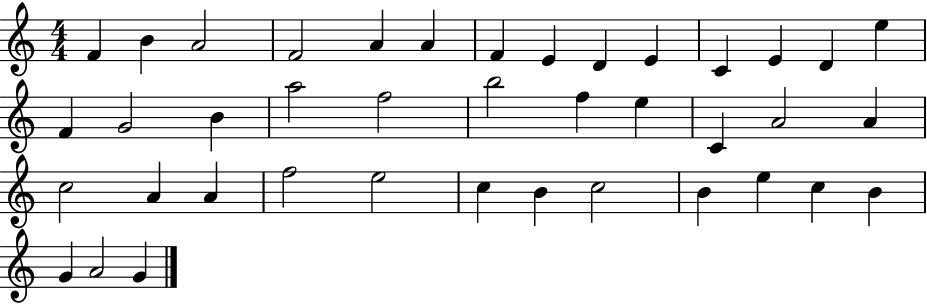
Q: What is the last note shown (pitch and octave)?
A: G4